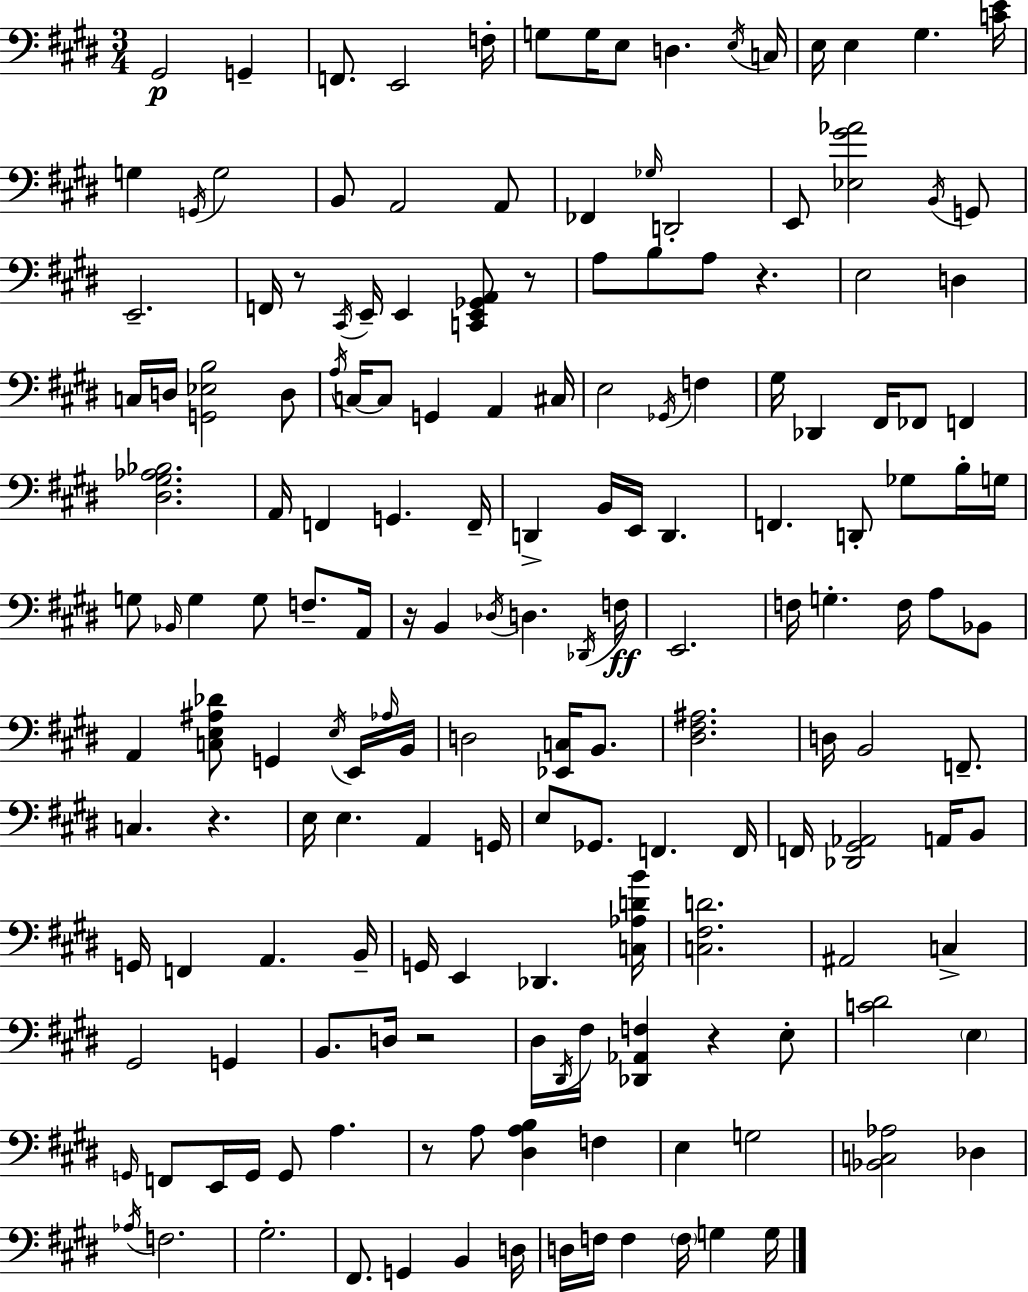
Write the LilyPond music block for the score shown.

{
  \clef bass
  \numericTimeSignature
  \time 3/4
  \key e \major
  gis,2\p g,4-- | f,8. e,2 f16-. | g8 g16 e8 d4. \acciaccatura { e16 } c16 | e16 e4 gis4. <c' e'>16 | \break g4 \acciaccatura { g,16 } g2 | b,8 a,2 a,8 | fes,4 \grace { ges16 } d,2-. | e,8 <ees gis' aes'>2 \acciaccatura { b,16 } g,8 | \break e,2.-- | f,16 r8 \acciaccatura { cis,16 } e,16-- e,4 <c, e, ges, a,>8 r8 | a8 b8 a8 r4. | e2 d4 | \break c16 d16 <g, ees b>2 d8 | \acciaccatura { a16 } c16~ c8 g,4 a,4 cis16 | e2 \acciaccatura { ges,16 } f4 | gis16 des,4 fis,16 fes,8 f,4 | \break <dis gis aes bes>2. | a,16 f,4 g,4. f,16-- | d,4-> b,16 e,16 d,4. | f,4. d,8-. ges8 b16-. g16 | \break g8 \grace { bes,16 } g4 g8 f8.-- a,16 | r16 b,4 \acciaccatura { des16 } d4. \acciaccatura { des,16 } f16\ff | e,2. | f16 g4.-. f16 a8 bes,8 | \break a,4 <c e ais des'>8 g,4 \acciaccatura { e16 } e,16 \grace { aes16 } b,16 | d2 <ees, c>16 b,8. | <dis fis ais>2. | d16 b,2 f,8.-- | \break c4. r4. | e16 e4. a,4 g,16 | e8 ges,8. f,4. f,16 | f,16 <des, gis, aes,>2 a,16 b,8 | \break g,16 f,4 a,4. b,16-- | g,16 e,4 des,4. <c aes d' b'>16 | <c fis d'>2. | ais,2 c4-> | \break gis,2 g,4 | b,8. d16 r2 | dis16 \acciaccatura { dis,16 } fis16 <des, aes, f>4 r4 e8-. | <c' dis'>2 \parenthesize e4 | \break \grace { g,16 } f,8 e,16 g,16 g,8 a4. | r8 a8 <dis a b>4 f4 | e4 g2 | <bes, c aes>2 des4 | \break \acciaccatura { aes16 } f2. | gis2.-. | fis,8. g,4 b,4 d16 | d16 f16 f4 \parenthesize f16 g4 g16 | \break \bar "|."
}